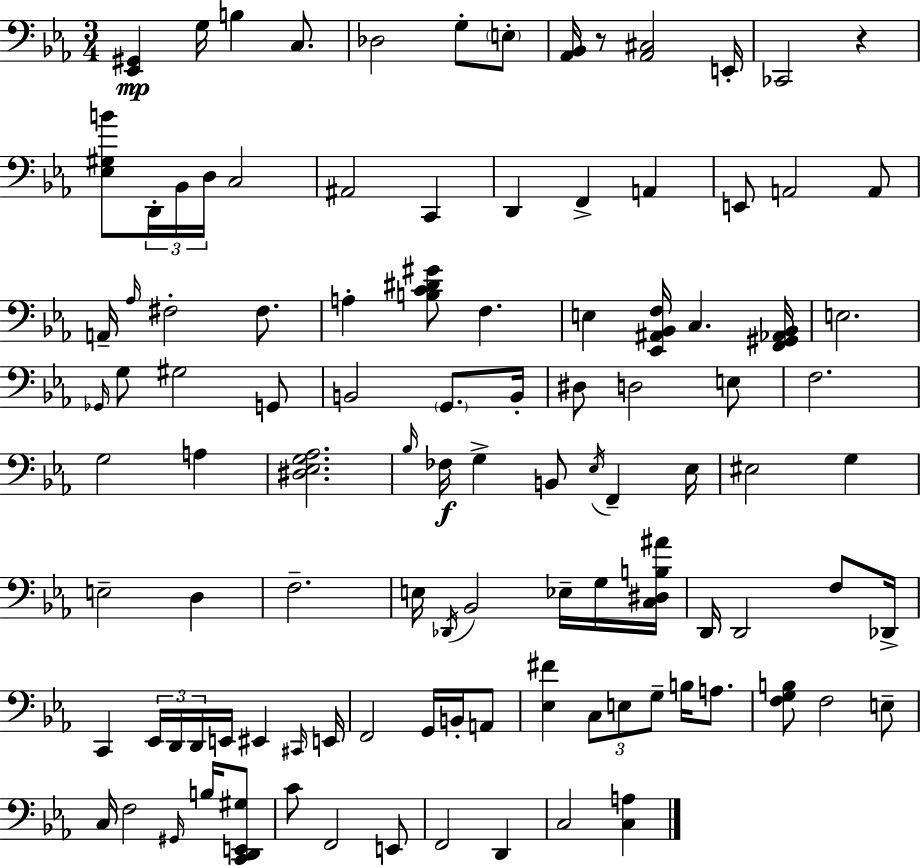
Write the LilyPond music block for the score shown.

{
  \clef bass
  \numericTimeSignature
  \time 3/4
  \key ees \major
  <ees, gis,>4\mp g16 b4 c8. | des2 g8-. \parenthesize e8-. | <aes, bes,>16 r8 <aes, cis>2 e,16-. | ces,2 r4 | \break <ees gis b'>8 \tuplet 3/2 { d,16-. bes,16 d16 } c2 | ais,2 c,4 | d,4 f,4-> a,4 | e,8 a,2 a,8 | \break a,16-- \grace { aes16 } fis2-. fis8. | a4-. <b c' dis' gis'>8 f4. | e4 <ees, ais, bes, f>16 c4. <f, gis, aes, bes,>16 | e2. | \break \grace { ges,16 } g8 gis2 g,8 | b,2 \parenthesize g,8. b,16-. | dis8 d2 e8 | f2. | \break g2 a4 | <dis ees g aes>2. | \grace { bes16 } fes16\f g4-> b,8 \acciaccatura { ees16 } f,4-- ees16 | eis2 g4 | \break e2-- d4 | f2.-- | e16 \acciaccatura { des,16 } bes,2 ees16-- g16 <c dis b ais'>16 | d,16 d,2 f8 des,16-> | \break c,4 \tuplet 3/2 { ees,16 d,16 d,16 } e,16 eis,4 \grace { cis,16 } e,16 | f,2 g,16 b,16-. a,8 | <ees fis'>4 \tuplet 3/2 { c8 e8 g8-- } b16 a8. | <f g b>8 f2 e8-- | \break c16 f2 \grace { gis,16 } b16 <c, d, e, gis>8 | c'8 f,2 e,8 | f,2 d,4 | c2 <c a>4 | \break \bar "|."
}